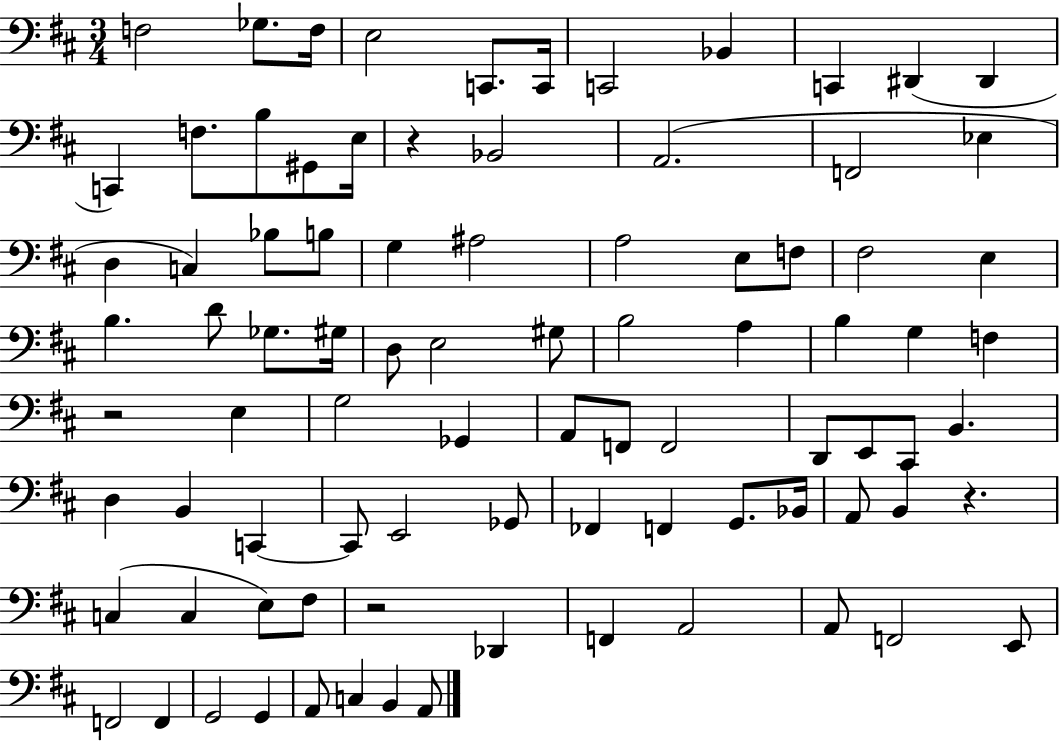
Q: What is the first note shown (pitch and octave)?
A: F3